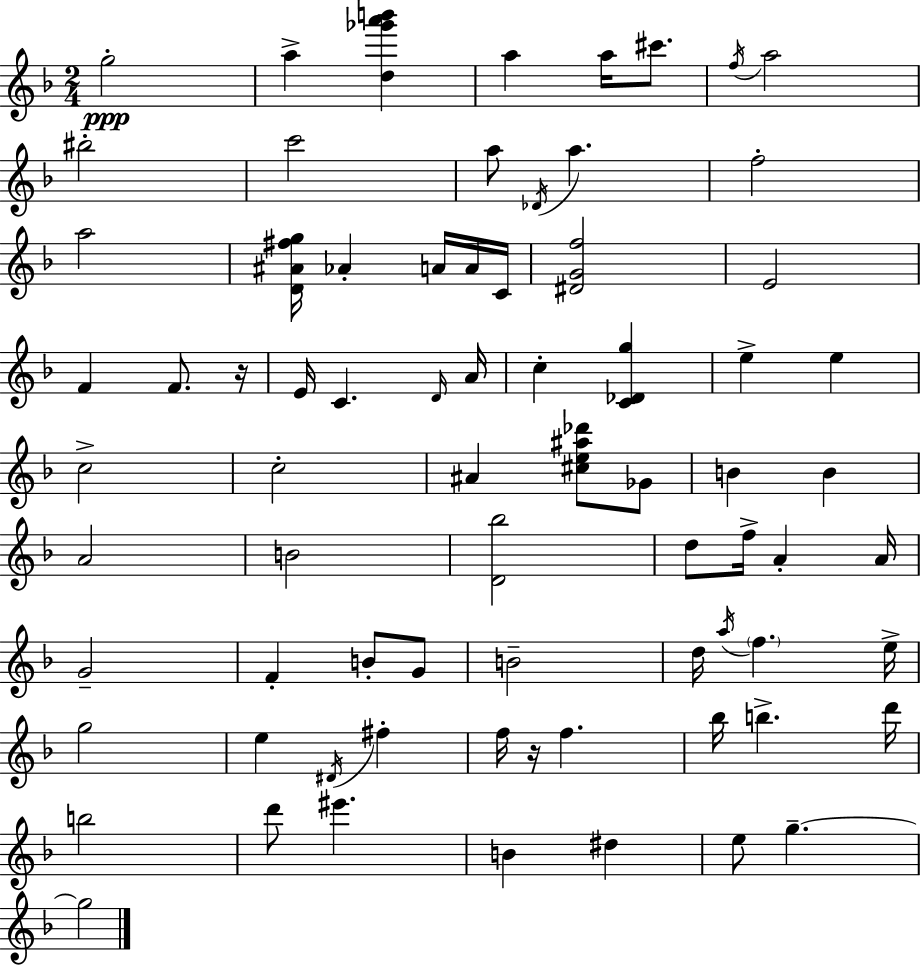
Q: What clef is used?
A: treble